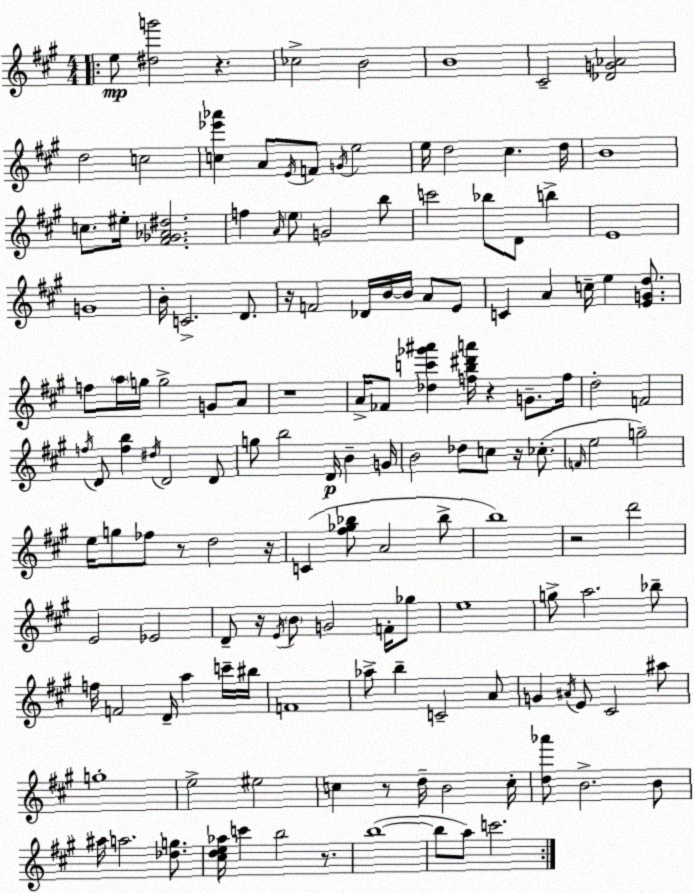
X:1
T:
M:4/4
L:1/8
K:A
|: !mp!e [^d=g']4 z3 | !accent!_c4 B4 | B8 | !tenuto!C4 [_D=G_A]4 |
d4 =c4 | [=c_e'_a']2 =A {/=E/2} =F {/=G/2} =e4 | e/2 d4 c3 d/2 | B8 |
=c3/2 .^e/2 [F_G_A^d]6 | =f2 {A/2} e =G4 b | =c'4 _b D !accent!=b2 | E8 |
=G8 | .B/2 !accent!=C6 D3/2 | z/2 =F4 _D/2 B/2- B/2 A E | =C2 A2 !tenuto!=c/2 e2 [E=Gd]3/2 |
=f a/2 =g/2 !accent!=g4 =G A | z8 | !accent!A/2 _F [_d=c'_g'^a']2 [=fb^d'=a']/2 z2 !tenuto!=G3/2 =f/2 | .d4 =F4 |
{/=f/2} D [=fb]2 {/^d/2} =D4 =D | =g b4 !p!D/2 !tenuto!B2 =G/2 | B4 _d =c z/2 (._c3/2 | {=F/2} e4 !tenuto!=g4) |
e/2 =g _f z d4 z/2 | (=C2 [f_g_b] A4 !accent!_b | b8) | z4 d'4 |
E4 _E4 | !tenuto!D z/2 {/E/2} B =G4 .=F/2 _g | e8 | !accent!=g a6 !tenuto!_b |
=f/2 =F4 !tenuto!D/2 a2 !tenuto!=c'/2 ^b/2 | =F8 | !accent!_a !tenuto!b2 !tenuto!=C4 =A | =G2 {/^A/2} E C4 ^a |
.=g8 | !accent!e4 ^e4 | =c2 z !tenuto!d/2 B4 .=c/2 | [d_a'] !accent!B6 B |
^a/2 =a6 [_d=g]3/2 | [cde_a]/2 =c'2 b4 z3/2 | (b8- | b a) =c'6 :|